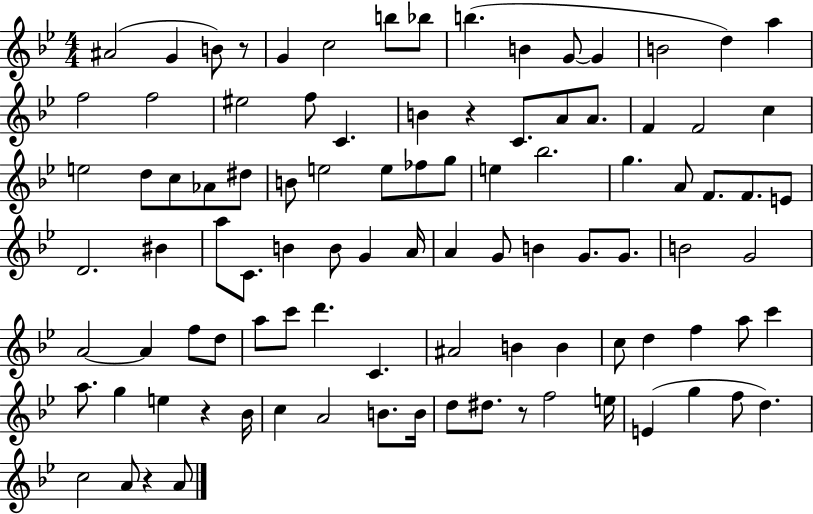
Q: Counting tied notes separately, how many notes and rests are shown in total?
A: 98